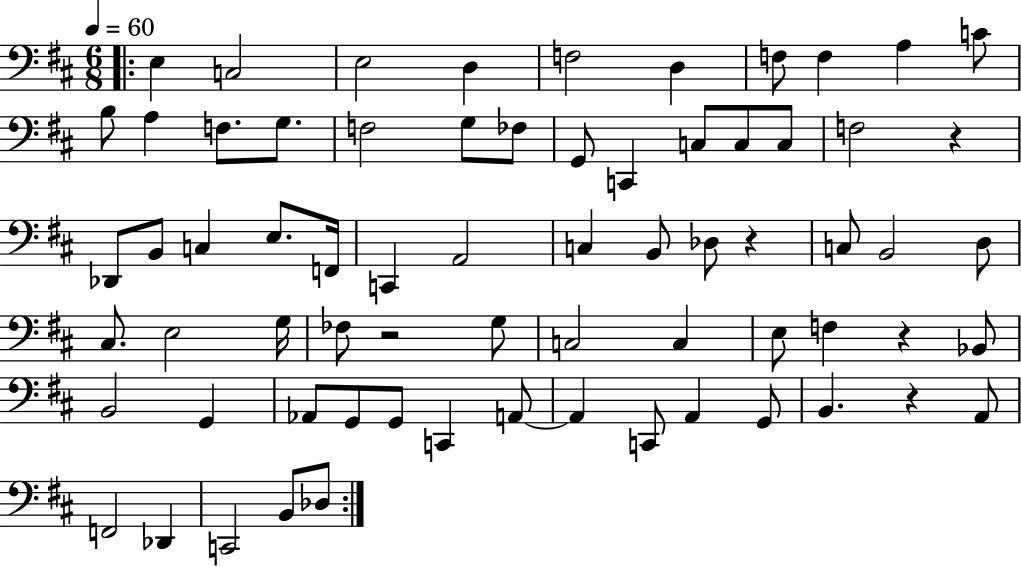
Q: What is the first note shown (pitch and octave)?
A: E3